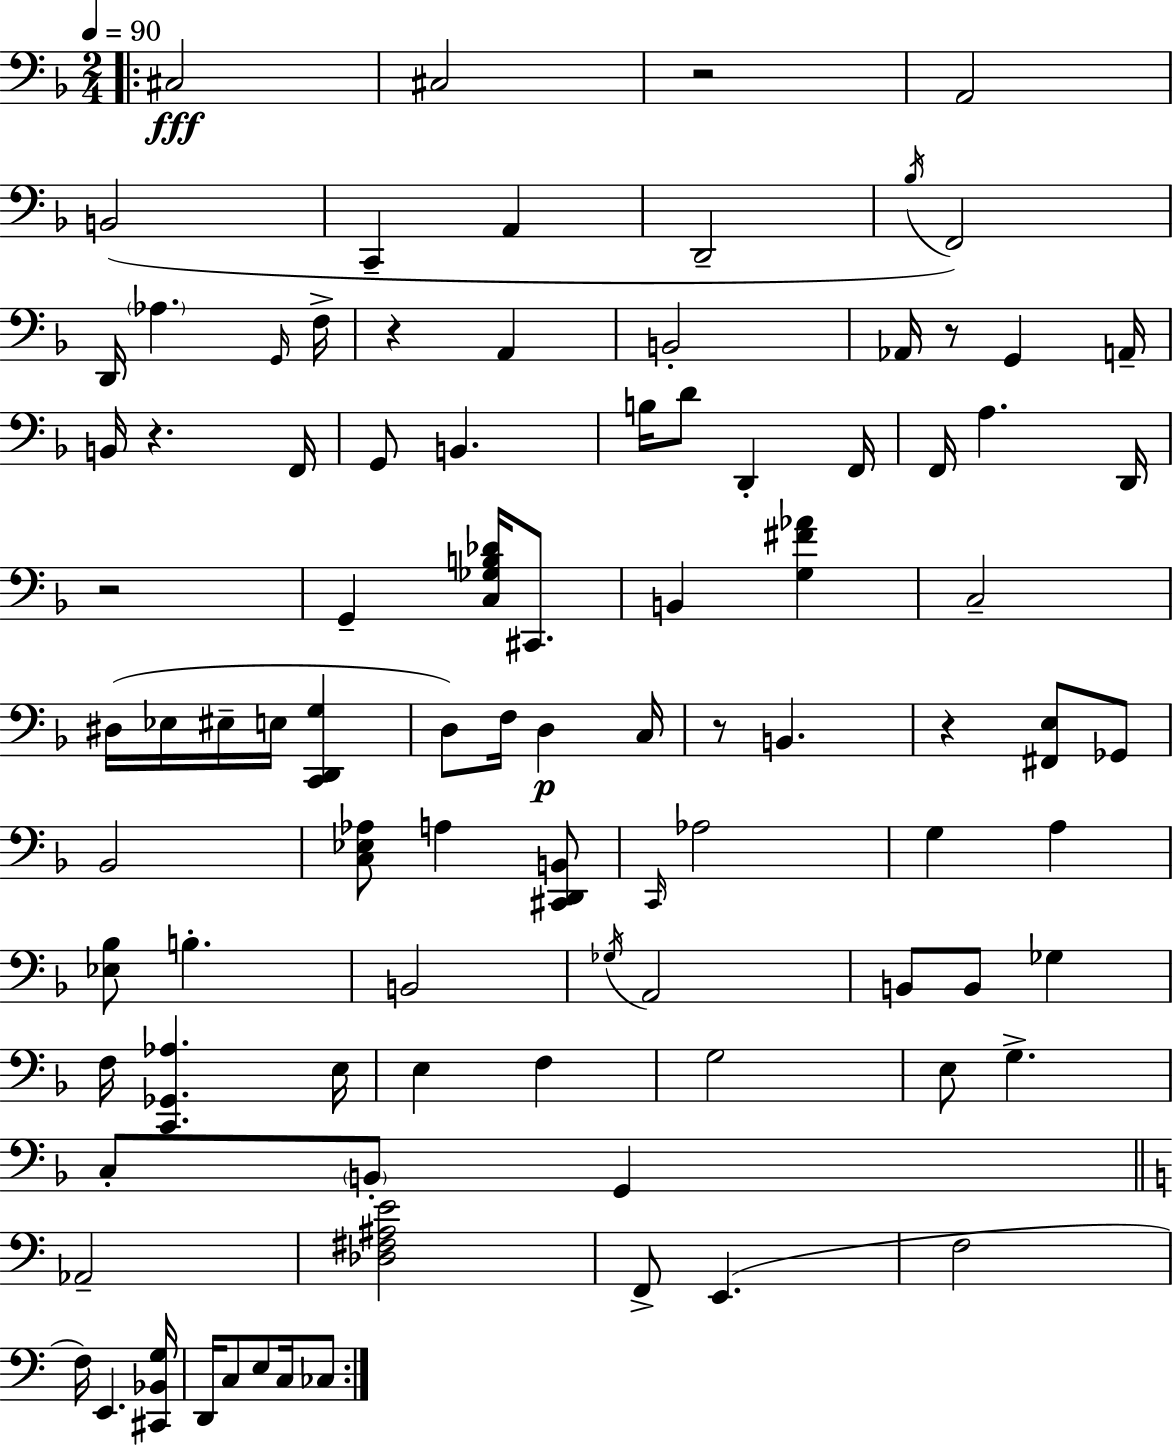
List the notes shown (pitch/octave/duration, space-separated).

C#3/h C#3/h R/h A2/h B2/h C2/q A2/q D2/h {Bb3/s} F2/h D2/s Ab3/q. {G2/s} F3/s R/q A2/q B2/h Ab2/s R/e G2/q A2/s B2/s R/q. F2/s G2/e B2/q. B3/s D4/e D2/q F2/s F2/s A3/q. D2/s R/h G2/q [C3,Gb3,B3,Db4]/s C#2/e. B2/q [G3,F#4,Ab4]/q C3/h D#3/s Eb3/s E#3/s E3/s [C2,D2,G3]/q D3/e F3/s D3/q C3/s R/e B2/q. R/q [F#2,E3]/e Gb2/e Bb2/h [C3,Eb3,Ab3]/e A3/q [C#2,D2,B2]/e {C2/s} Ab3/h G3/q A3/q [Eb3,Bb3]/e B3/q. B2/h {Gb3/s} A2/h B2/e B2/e Gb3/q F3/s [C2,Gb2,Ab3]/q. E3/s E3/q F3/q G3/h E3/e G3/q. C3/e B2/e G2/q Ab2/h [Db3,F#3,A#3,E4]/h F2/e E2/q. F3/h F3/s E2/q. [C#2,Bb2,G3]/s D2/s C3/e E3/e C3/s Cb3/e